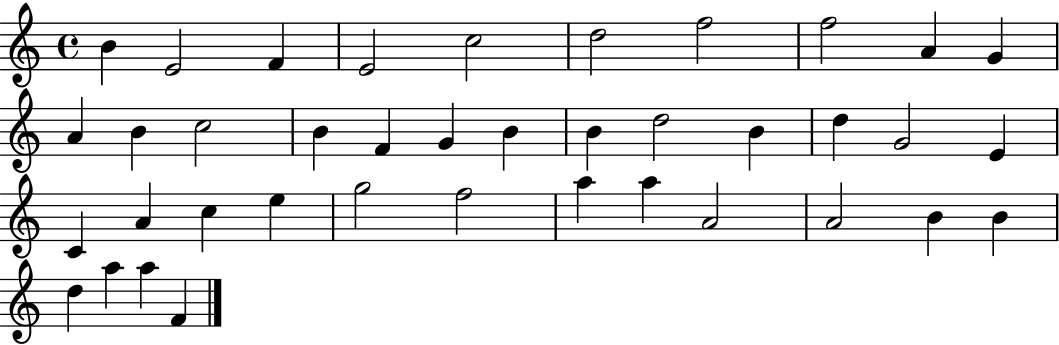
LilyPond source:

{
  \clef treble
  \time 4/4
  \defaultTimeSignature
  \key c \major
  b'4 e'2 f'4 | e'2 c''2 | d''2 f''2 | f''2 a'4 g'4 | \break a'4 b'4 c''2 | b'4 f'4 g'4 b'4 | b'4 d''2 b'4 | d''4 g'2 e'4 | \break c'4 a'4 c''4 e''4 | g''2 f''2 | a''4 a''4 a'2 | a'2 b'4 b'4 | \break d''4 a''4 a''4 f'4 | \bar "|."
}